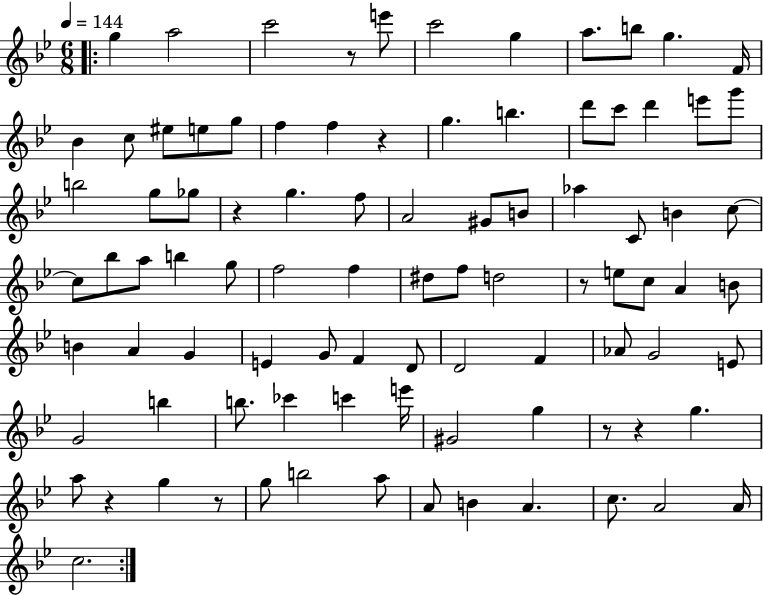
{
  \clef treble
  \numericTimeSignature
  \time 6/8
  \key bes \major
  \tempo 4 = 144
  \repeat volta 2 { \bar ".|:" g''4 a''2 | c'''2 r8 e'''8 | c'''2 g''4 | a''8. b''8 g''4. f'16 | \break bes'4 c''8 eis''8 e''8 g''8 | f''4 f''4 r4 | g''4. b''4. | d'''8 c'''8 d'''4 e'''8 g'''8 | \break b''2 g''8 ges''8 | r4 g''4. f''8 | a'2 gis'8 b'8 | aes''4 c'8 b'4 c''8~ | \break c''8 bes''8 a''8 b''4 g''8 | f''2 f''4 | dis''8 f''8 d''2 | r8 e''8 c''8 a'4 b'8 | \break b'4 a'4 g'4 | e'4 g'8 f'4 d'8 | d'2 f'4 | aes'8 g'2 e'8 | \break g'2 b''4 | b''8. ces'''4 c'''4 e'''16 | gis'2 g''4 | r8 r4 g''4. | \break a''8 r4 g''4 r8 | g''8 b''2 a''8 | a'8 b'4 a'4. | c''8. a'2 a'16 | \break c''2. | }
}